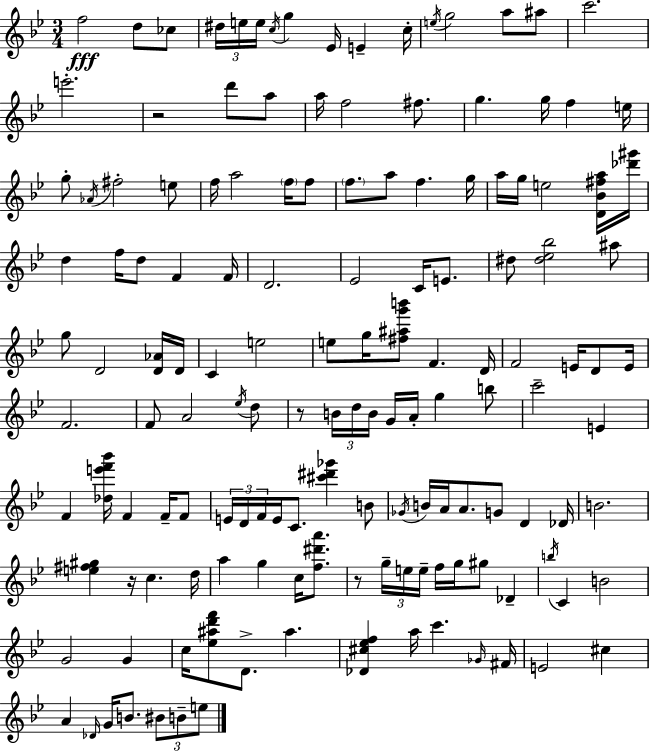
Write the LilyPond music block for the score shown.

{
  \clef treble
  \numericTimeSignature
  \time 3/4
  \key g \minor
  f''2\fff d''8 ces''8 | \tuplet 3/2 { dis''16 e''16 e''16 } \acciaccatura { c''16 } g''4 ees'16 e'4-- c''16-. | \acciaccatura { e''16 } g''2 a''8 ais''8 | c'''2. | \break e'''2.-. | r2 d'''8 a''8 | a''16 f''2 fis''8. | g''4. g''16 f''4 e''16 | \break g''8-. \acciaccatura { aes'16 } fis''2-. e''8 | f''16 a''2 \parenthesize f''16 f''8 | \parenthesize f''8. a''8 f''4. g''16 | a''16 g''16 e''2 <d' bes' fis'' a''>16 <des''' gis'''>16 | \break d''4 f''16 d''8 f'4 f'16 | d'2. | ees'2 c'16 e'8. | dis''8 <dis'' ees'' bes''>2 ais''8 | \break g''8 d'2 <d' aes'>16 d'16 | c'4 e''2 | e''8 g''16 <fis'' ais'' g''' b'''>8 f'4. d'16 | f'2 e'16 d'8 e'16 | \break f'2. | f'8 a'2 \acciaccatura { ees''16 } d''8 | r8 \tuplet 3/2 { b'16 d''16 b'16 } g'16 a'16-. g''4 b''8 | c'''2-- e'4 | \break f'4 <des'' e''' f''' bes'''>16 f'4 f'16-- f'8 | \tuplet 3/2 { e'16 d'16 f'16 } e'16 c'8. <cis''' dis''' ges'''>4 b'8 | \acciaccatura { ges'16 } b'16 a'16 a'8. g'8 d'4 des'16 | b'2. | \break <e'' fis'' gis''>4 r16 c''4. d''16 | a''4 g''4 c''16 <f'' dis''' a'''>8. | r8 \tuplet 3/2 { g''16-- e''16 e''16-- } f''16 g''16 gis''8 des'4-- | \acciaccatura { b''16 } c'4 b'2 | \break g'2 g'4 | c''16 <ees'' ais'' d''' f'''>8 d'8.-> ais''4. | <des' cis'' ees'' f''>4 a''16 c'''4. \grace { ges'16 } fis'16 | e'2 cis''4 | \break a'4 \grace { des'16 } g'16 b'8. \tuplet 3/2 { bis'8 b'8-- e''8 } | \bar "|."
}